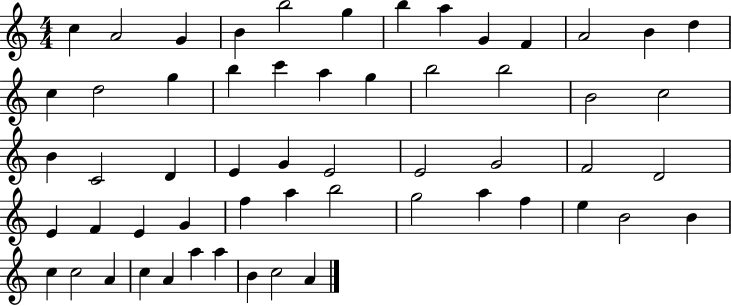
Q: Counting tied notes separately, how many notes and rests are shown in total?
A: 57